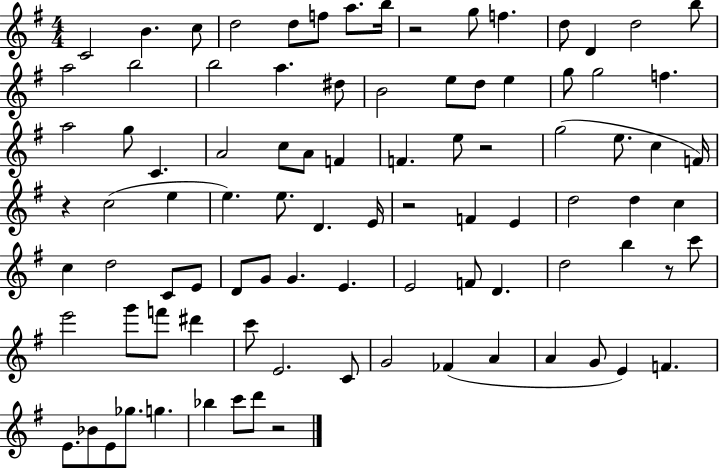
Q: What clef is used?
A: treble